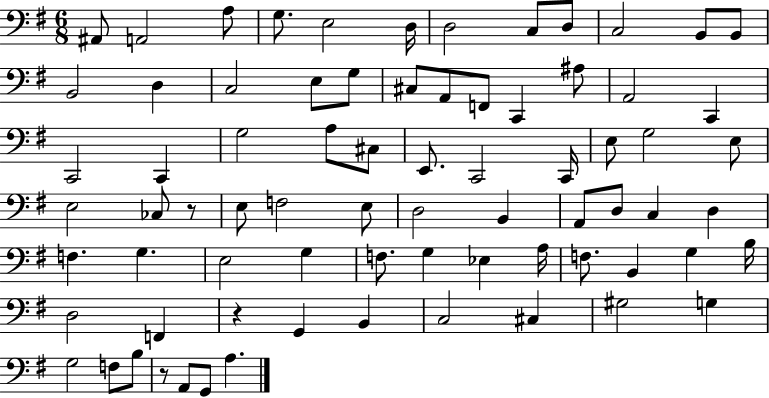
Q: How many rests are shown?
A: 3